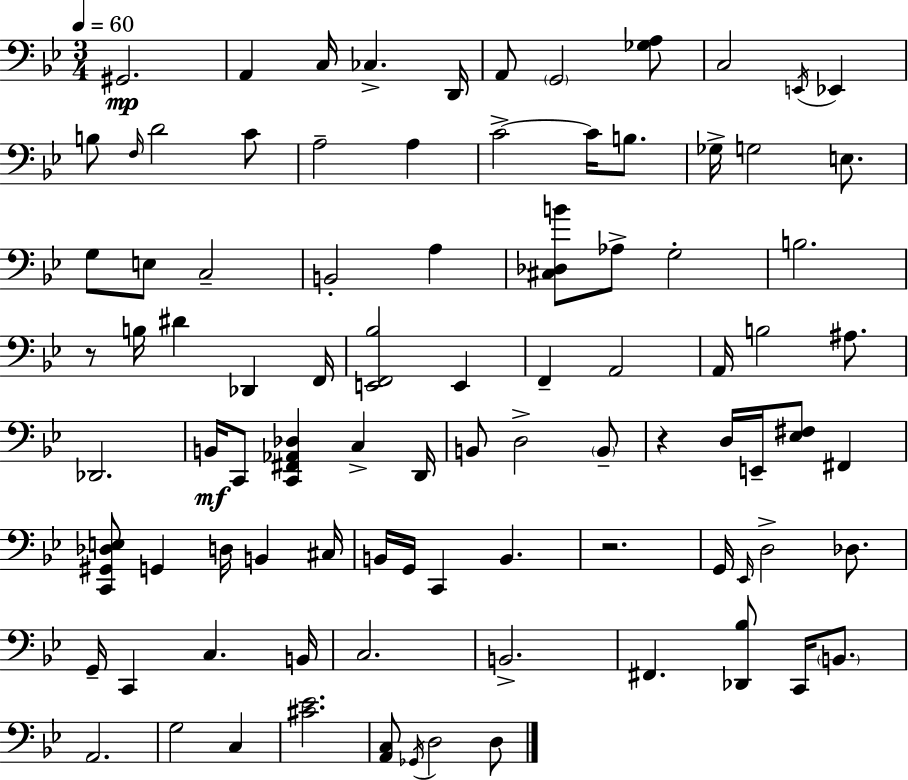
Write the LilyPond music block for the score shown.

{
  \clef bass
  \numericTimeSignature
  \time 3/4
  \key bes \major
  \tempo 4 = 60
  gis,2.\mp | a,4 c16 ces4.-> d,16 | a,8 \parenthesize g,2 <ges a>8 | c2 \acciaccatura { e,16 } ees,4 | \break b8 \grace { f16 } d'2 c'8 | a2-- a4 | c'2->~ c'16 b8. | ges16-> g2 e8. | \break g8 e8 c2-- | b,2-. a4 | <cis des b'>8 aes8-> g2-. | b2. | \break r8 b16 dis'4 des,4 f,16 | <e, f, bes>2 e,4 | f,4-- a,2 | a,16 b2 ais8. | \break des,2. | b,16\mf c,8 <c, fis, aes, des>4 c4-> d,16 | b,8 d2-> \parenthesize b,8-- | r4 d16 e,16-- <ees fis>8 fis,4 | \break <c, gis, des e>8 g,4 d16 b,4 cis16 | b,16 g,16 c,4 b,4. | r2. | g,16 \grace { ees,16 } d2-> des8. | \break g,16-- c,4 c4. b,16 | c2. | b,2.-> | fis,4. <des, bes>8 c,16 \parenthesize b,8. | \break a,2. | g2 c4 | <cis' ees'>2. | <a, c>8 \acciaccatura { ges,16 } d2 d8 | \break \bar "|."
}